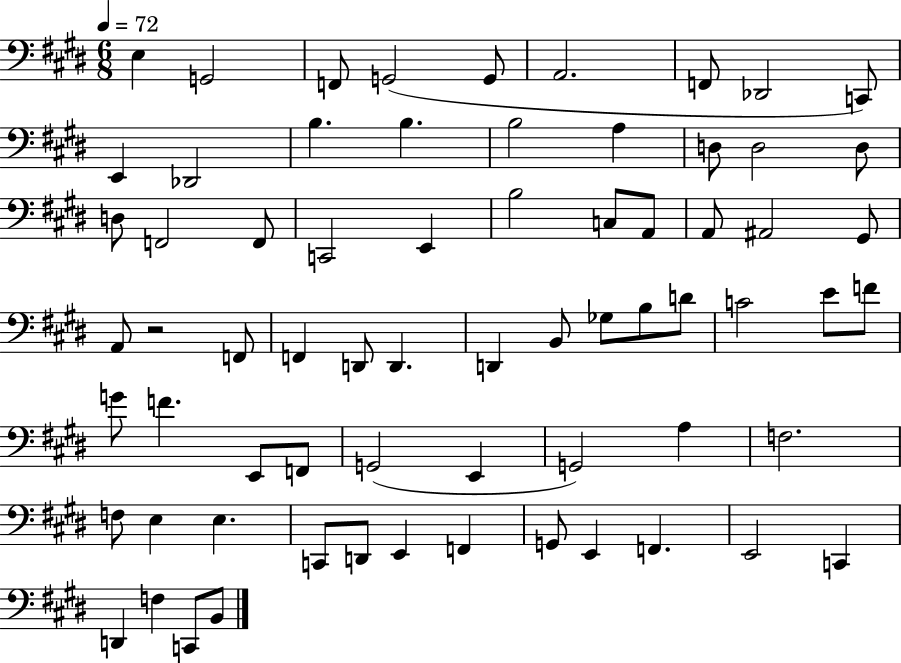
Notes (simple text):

E3/q G2/h F2/e G2/h G2/e A2/h. F2/e Db2/h C2/e E2/q Db2/h B3/q. B3/q. B3/h A3/q D3/e D3/h D3/e D3/e F2/h F2/e C2/h E2/q B3/h C3/e A2/e A2/e A#2/h G#2/e A2/e R/h F2/e F2/q D2/e D2/q. D2/q B2/e Gb3/e B3/e D4/e C4/h E4/e F4/e G4/e F4/q. E2/e F2/e G2/h E2/q G2/h A3/q F3/h. F3/e E3/q E3/q. C2/e D2/e E2/q F2/q G2/e E2/q F2/q. E2/h C2/q D2/q F3/q C2/e B2/e